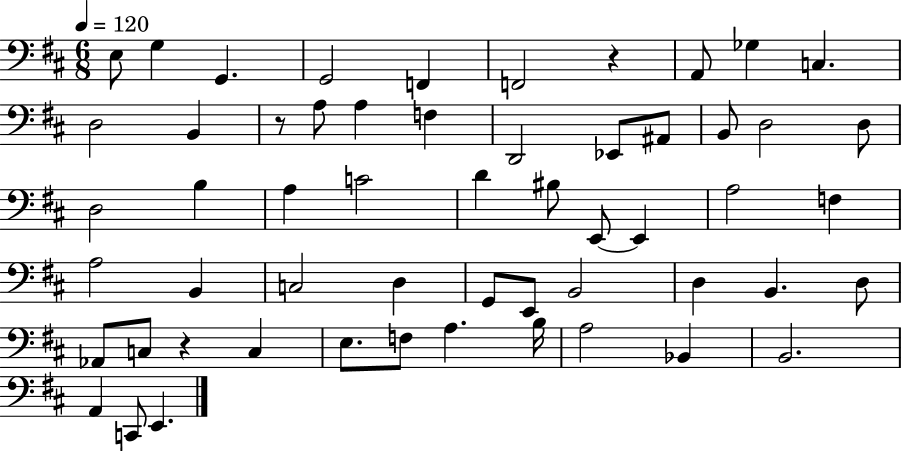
{
  \clef bass
  \numericTimeSignature
  \time 6/8
  \key d \major
  \tempo 4 = 120
  e8 g4 g,4. | g,2 f,4 | f,2 r4 | a,8 ges4 c4. | \break d2 b,4 | r8 a8 a4 f4 | d,2 ees,8 ais,8 | b,8 d2 d8 | \break d2 b4 | a4 c'2 | d'4 bis8 e,8~ e,4 | a2 f4 | \break a2 b,4 | c2 d4 | g,8 e,8 b,2 | d4 b,4. d8 | \break aes,8 c8 r4 c4 | e8. f8 a4. b16 | a2 bes,4 | b,2. | \break a,4 c,8 e,4. | \bar "|."
}